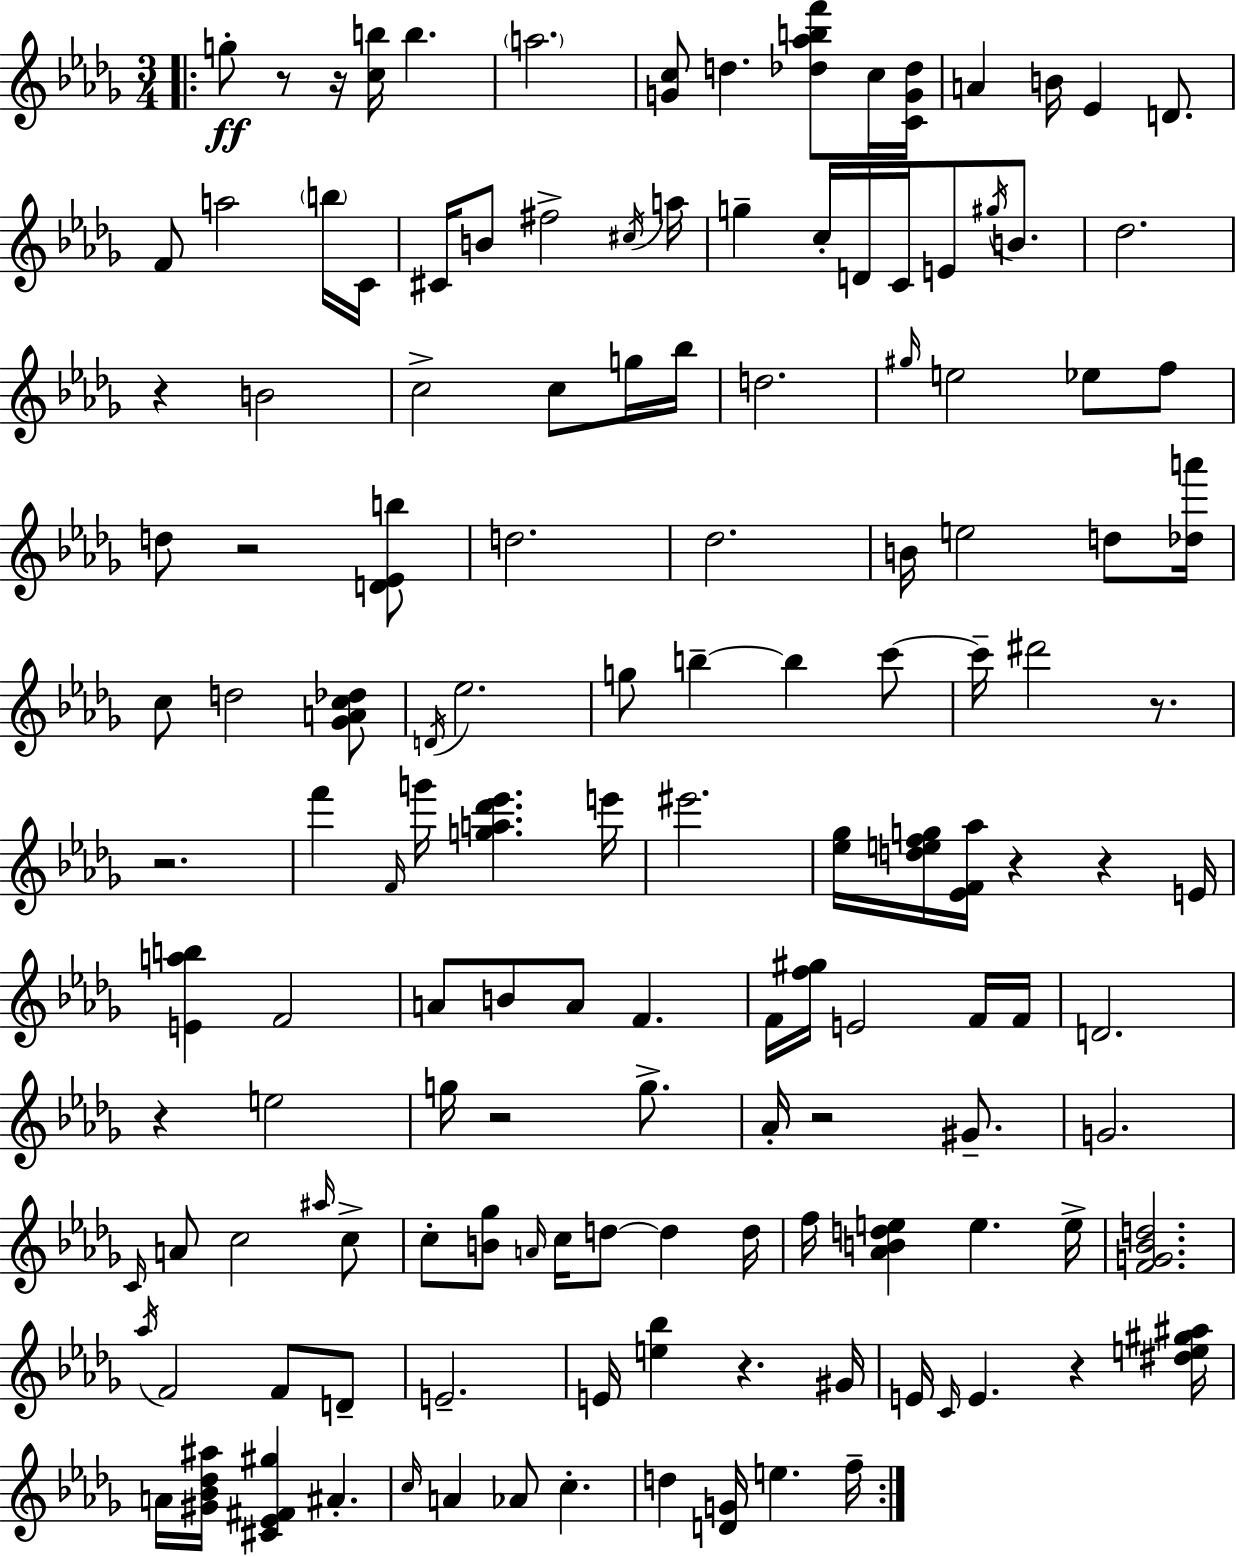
X:1
T:
M:3/4
L:1/8
K:Bbm
|: !ff!.=g z z/2 [c=b]/2 =b3 | =a6 | [=Gc] =d3 [_da=bf'] c/2 [C=G_d]/2 | =A2 =B/2 E2 =D3/2 |
F =a4 =b/2 C/2 | ^C/2 =B !accent!^f4 {/^c/2} =a/2 | !tenuto!=g2 .c/2 =D/2 C/2 =E {/^g/2} =B3/2 | d6 |
z2 =B4 | !accent!c4 c =g/2 b/2 | =d6 | {^g/2} =e4 _e f |
=d z4 [=DE=b] | =d6 | d6 | =B/2 =e4 =d [_d=a']/2 |
c =d4 [G=Ac_d] | {/=D/2} e6 | =g !tenuto!=b2- =b2 c'- | !tenuto!c'/2 ^d'4 z3/2 |
z6 | f'2 {F/2} =g'/2 [=g=ad'e']3 =e'/2 | ^e'6 | [eg]/2 [=d=ef=g]/2 [_EFa]/2 z2 z2 =E/2 |
[=E=a=b]2 F4 | =A =B =A F3 | F/2 [f^g]/2 =E4 F/2 F/2 | =D6 |
z2 =e4 | =g/2 z4 !accent!=g3/2 | .A/2 z4 !tenuto!^G3/2 | =G6 |
{C/2} =A c4 {^a/2} !accent!c | .c [=Bg] {=A/2} c/2 =d- =d2 =d/2 | f/2 [A=B=d=e]2 =e3 !accent!=e/2 | [F=GB=d]6 |
{/a/2} F4 F !tenuto!=D | !tenuto!=E6 | =E/2 [=eb]2 z3 ^G/2 | =E/2 {C/2} =E3 z2 [^d=e^g^a]/2 |
=A/2 [^GBd^a]/2 [^CE^F^g]2 .^A3 | {c/2} =A2 _A .c3 | =d2 [=D=G]/2 =e3 !tenuto!f/2 :|